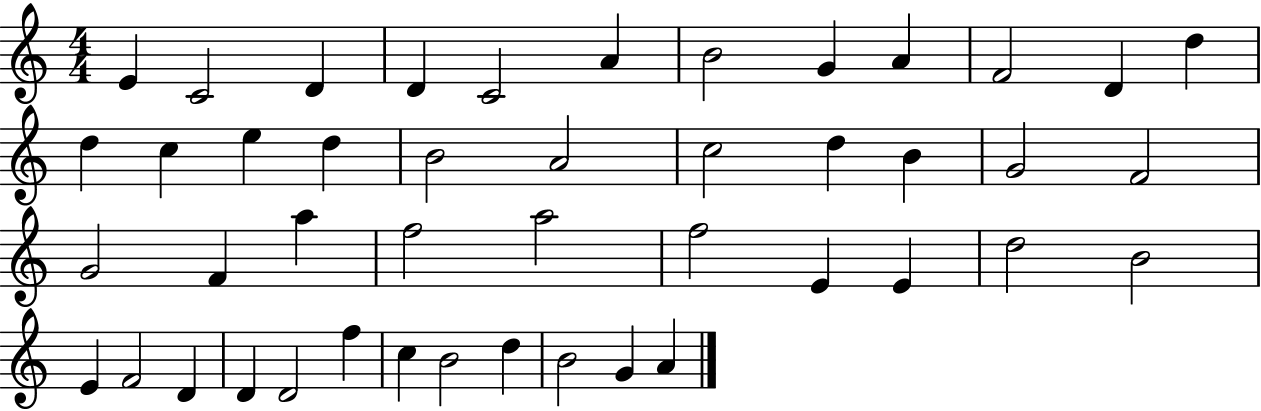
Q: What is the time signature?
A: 4/4